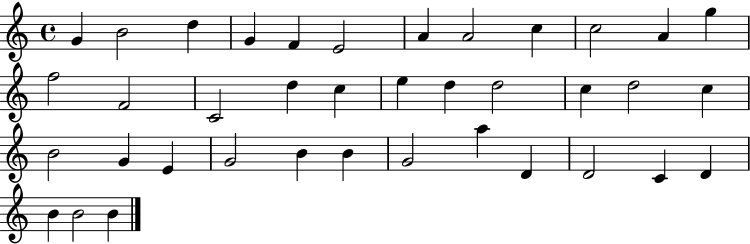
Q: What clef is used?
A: treble